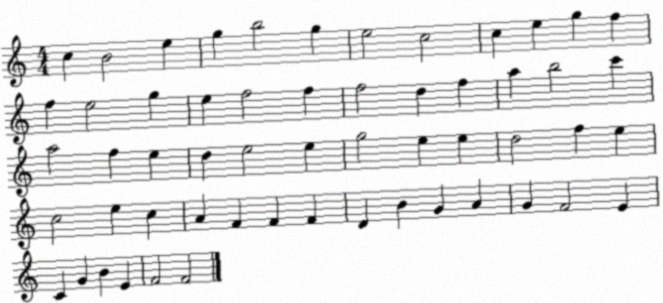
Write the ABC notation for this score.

X:1
T:
M:4/4
L:1/8
K:C
c2 B4 e2 | g2 b4 g2 | e4 c4 | c2 e2 g2 f2 |
f2 e4 g2 | e2 f4 f2 | f4 d2 f2 | a2 b4 c'2 |
a4 f2 e2 | d2 e4 e2 | g4 e2 e2 | d4 f2 e2 |
c4 e2 c2 | A2 F2 F2 F2 | D2 B2 G2 A2 | G2 F4 E2 |
C2 G2 B2 E2 | F4 F4 |]